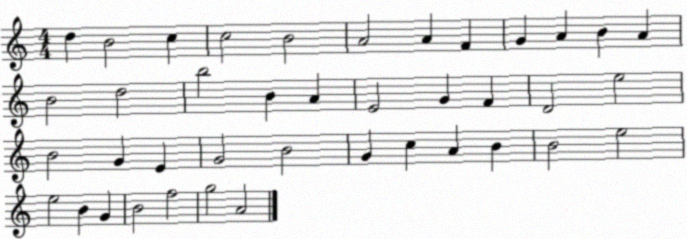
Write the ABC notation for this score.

X:1
T:
M:4/4
L:1/8
K:C
d2 B4 c2 | c4 B4 | A4 A2 F2 | G2 A2 B2 A2 |
B4 d4 | b4 B2 A2 | E4 G2 F2 | D4 e4 |
B4 G2 E2 | G4 B4 | G2 c2 A2 B2 | B4 e4 |
e4 B2 G2 | B4 f4 | g4 A4 |]